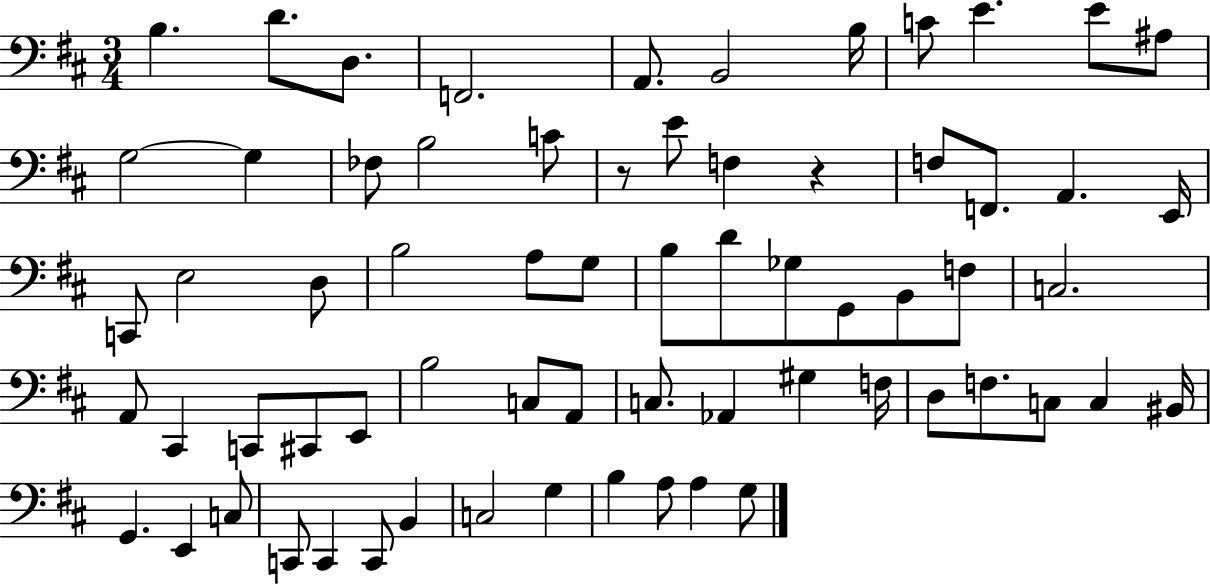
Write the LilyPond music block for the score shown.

{
  \clef bass
  \numericTimeSignature
  \time 3/4
  \key d \major
  b4. d'8. d8. | f,2. | a,8. b,2 b16 | c'8 e'4. e'8 ais8 | \break g2~ g4 | fes8 b2 c'8 | r8 e'8 f4 r4 | f8 f,8. a,4. e,16 | \break c,8 e2 d8 | b2 a8 g8 | b8 d'8 ges8 g,8 b,8 f8 | c2. | \break a,8 cis,4 c,8 cis,8 e,8 | b2 c8 a,8 | c8. aes,4 gis4 f16 | d8 f8. c8 c4 bis,16 | \break g,4. e,4 c8 | c,8 c,4 c,8 b,4 | c2 g4 | b4 a8 a4 g8 | \break \bar "|."
}